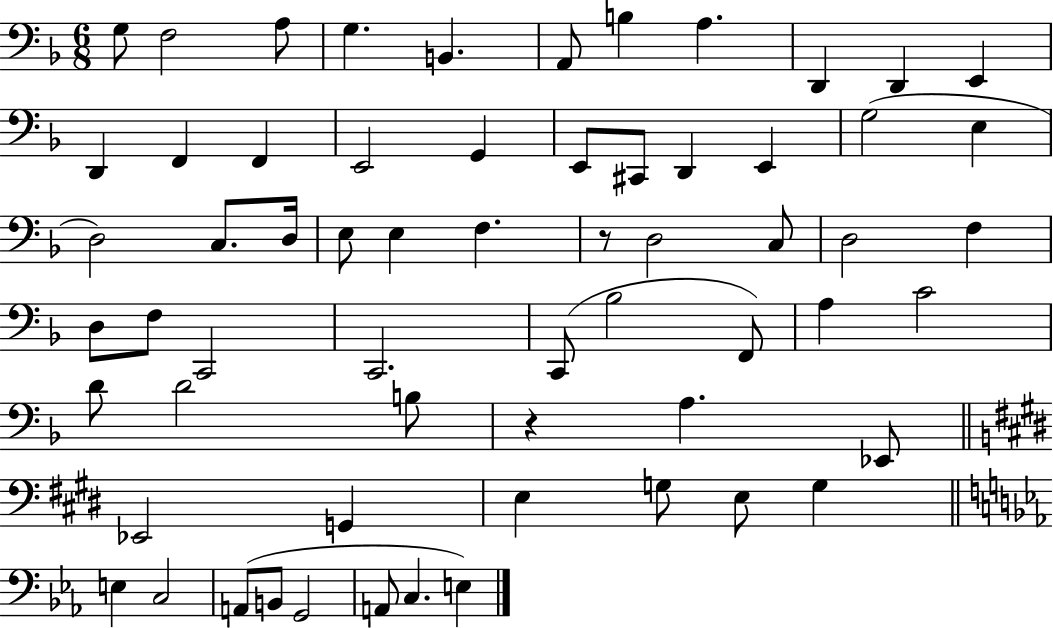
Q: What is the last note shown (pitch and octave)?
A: E3